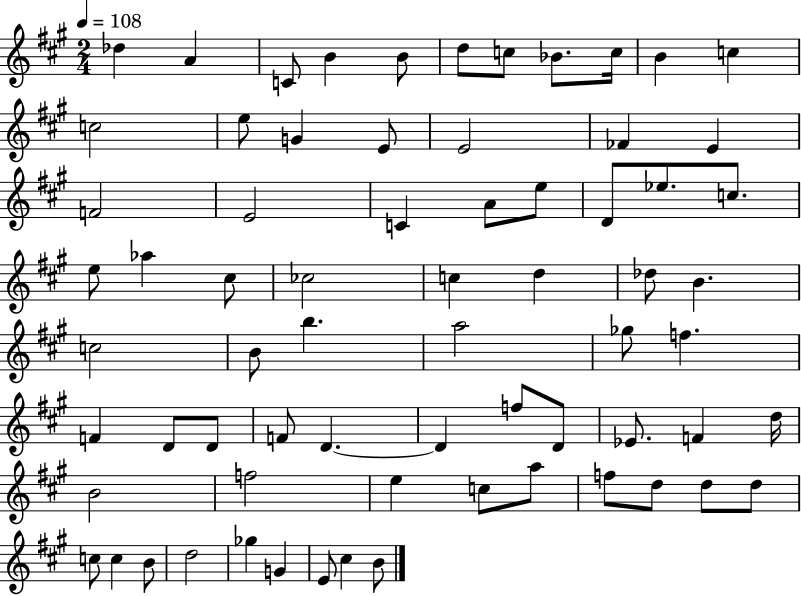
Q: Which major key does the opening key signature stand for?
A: A major